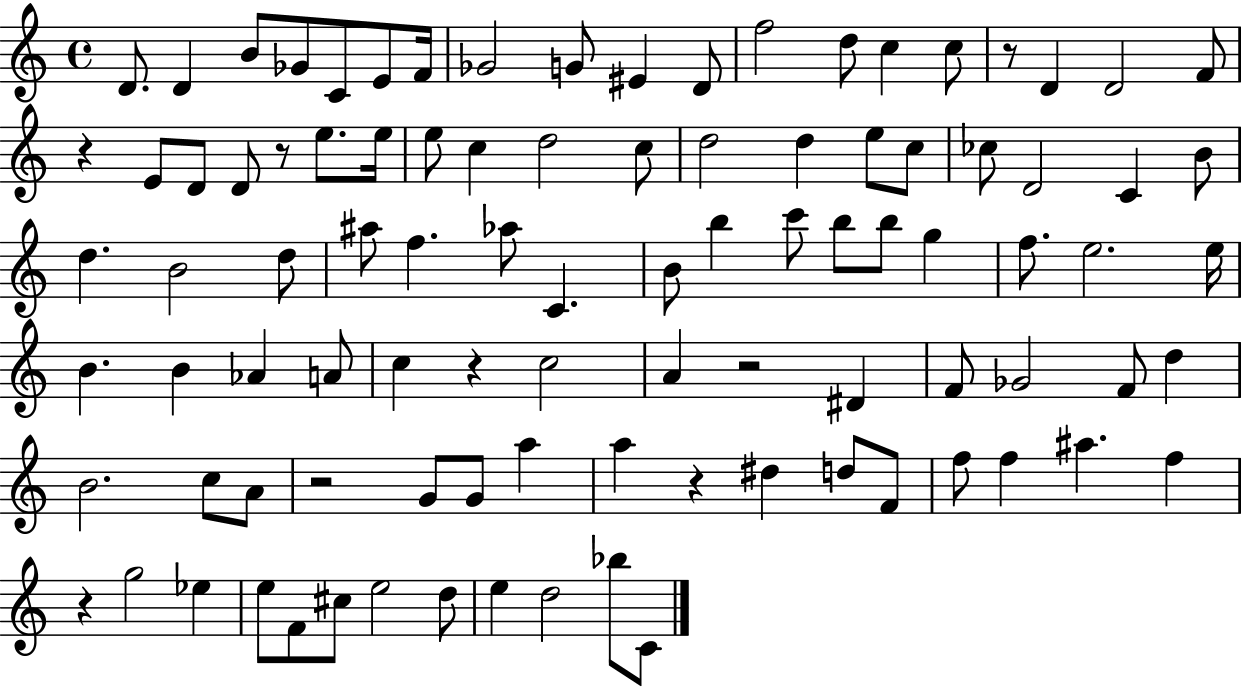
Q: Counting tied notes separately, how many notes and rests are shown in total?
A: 96